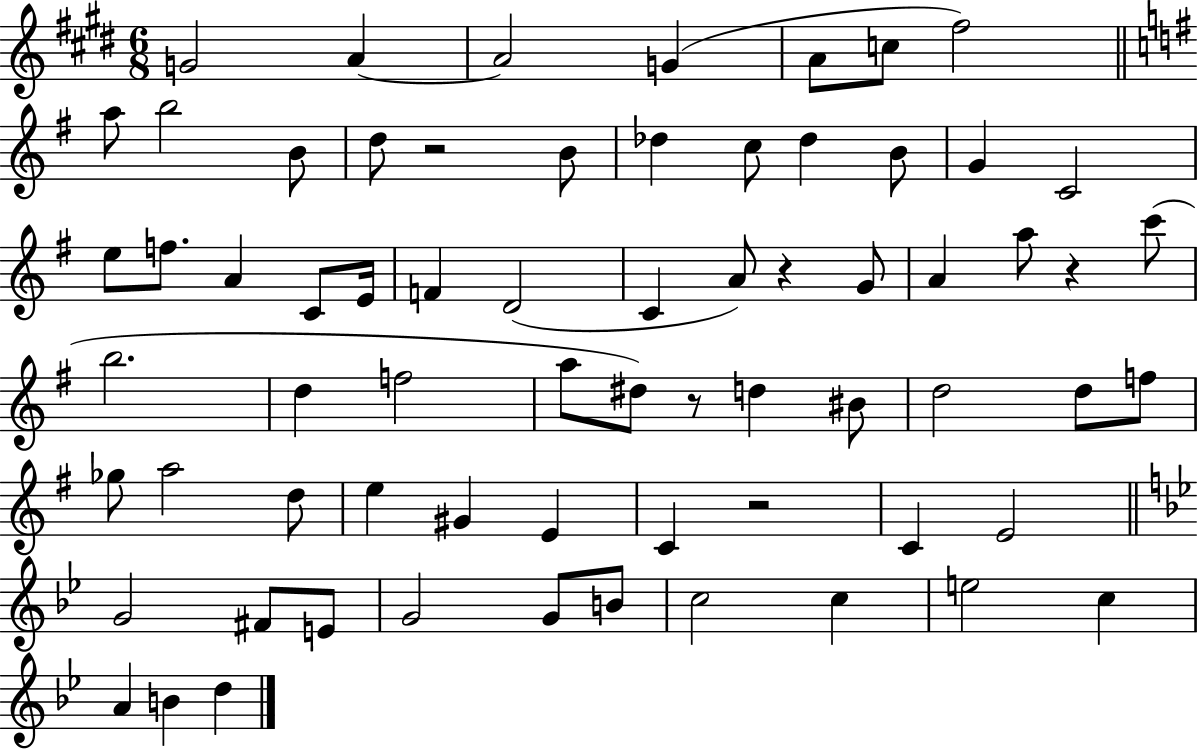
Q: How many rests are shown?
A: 5